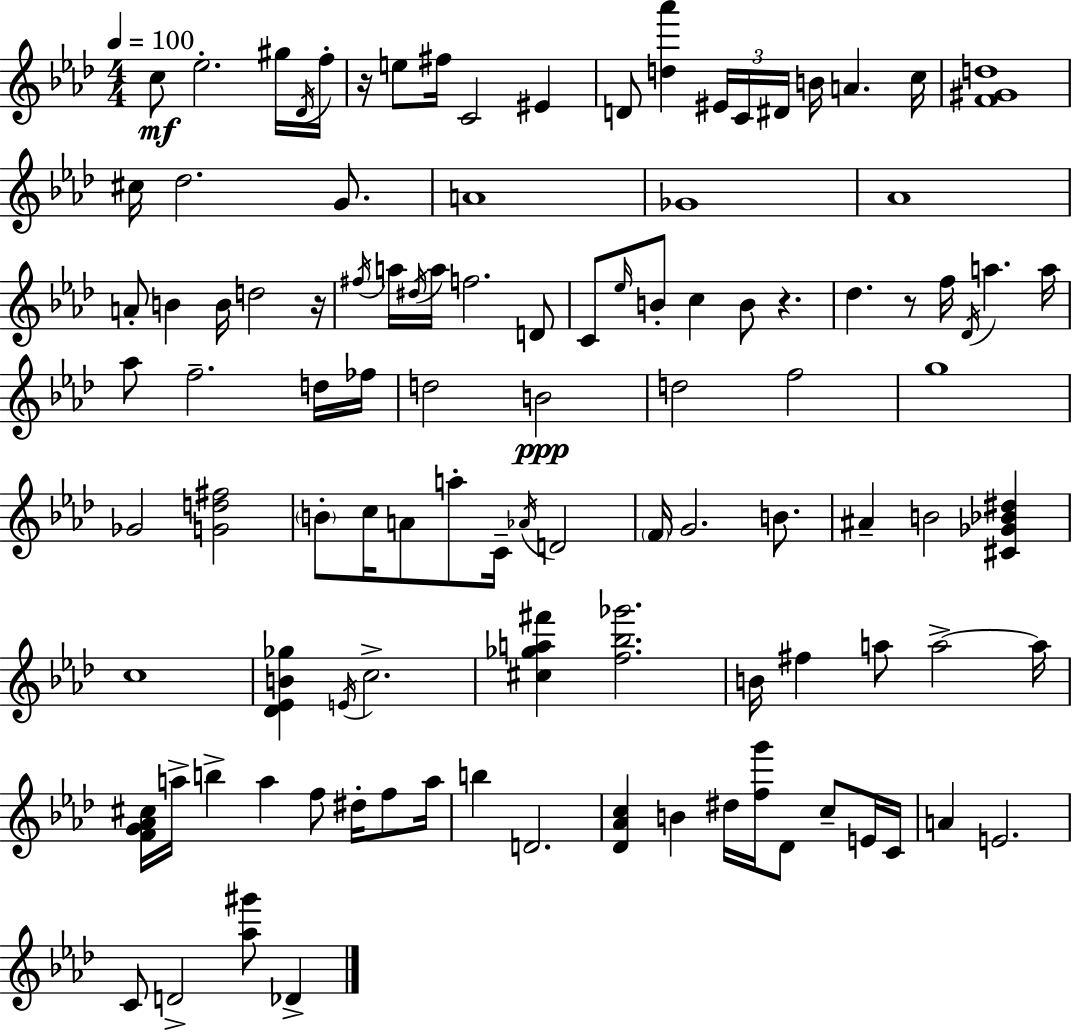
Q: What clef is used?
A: treble